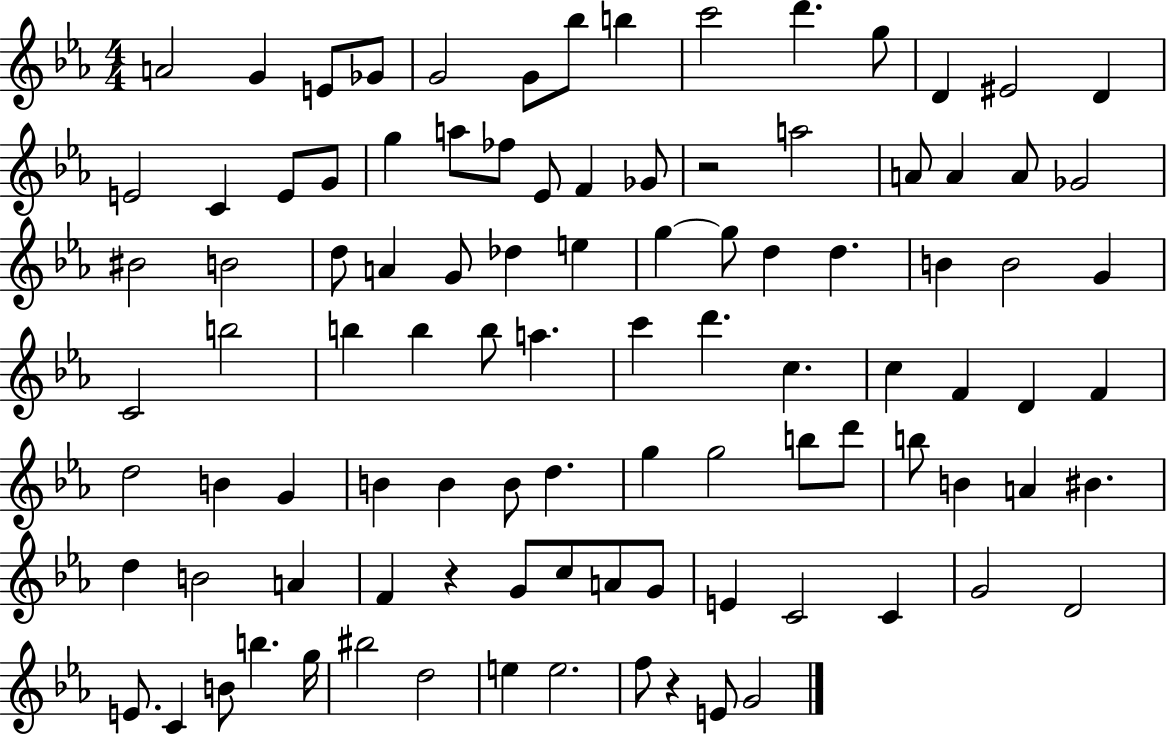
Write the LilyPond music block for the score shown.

{
  \clef treble
  \numericTimeSignature
  \time 4/4
  \key ees \major
  a'2 g'4 e'8 ges'8 | g'2 g'8 bes''8 b''4 | c'''2 d'''4. g''8 | d'4 eis'2 d'4 | \break e'2 c'4 e'8 g'8 | g''4 a''8 fes''8 ees'8 f'4 ges'8 | r2 a''2 | a'8 a'4 a'8 ges'2 | \break bis'2 b'2 | d''8 a'4 g'8 des''4 e''4 | g''4~ g''8 d''4 d''4. | b'4 b'2 g'4 | \break c'2 b''2 | b''4 b''4 b''8 a''4. | c'''4 d'''4. c''4. | c''4 f'4 d'4 f'4 | \break d''2 b'4 g'4 | b'4 b'4 b'8 d''4. | g''4 g''2 b''8 d'''8 | b''8 b'4 a'4 bis'4. | \break d''4 b'2 a'4 | f'4 r4 g'8 c''8 a'8 g'8 | e'4 c'2 c'4 | g'2 d'2 | \break e'8. c'4 b'8 b''4. g''16 | bis''2 d''2 | e''4 e''2. | f''8 r4 e'8 g'2 | \break \bar "|."
}